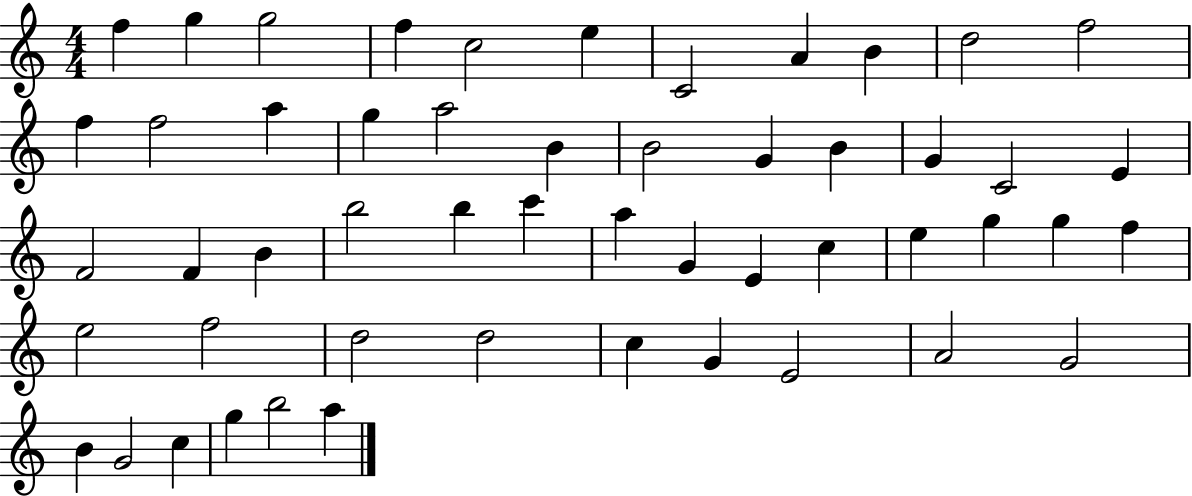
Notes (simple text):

F5/q G5/q G5/h F5/q C5/h E5/q C4/h A4/q B4/q D5/h F5/h F5/q F5/h A5/q G5/q A5/h B4/q B4/h G4/q B4/q G4/q C4/h E4/q F4/h F4/q B4/q B5/h B5/q C6/q A5/q G4/q E4/q C5/q E5/q G5/q G5/q F5/q E5/h F5/h D5/h D5/h C5/q G4/q E4/h A4/h G4/h B4/q G4/h C5/q G5/q B5/h A5/q